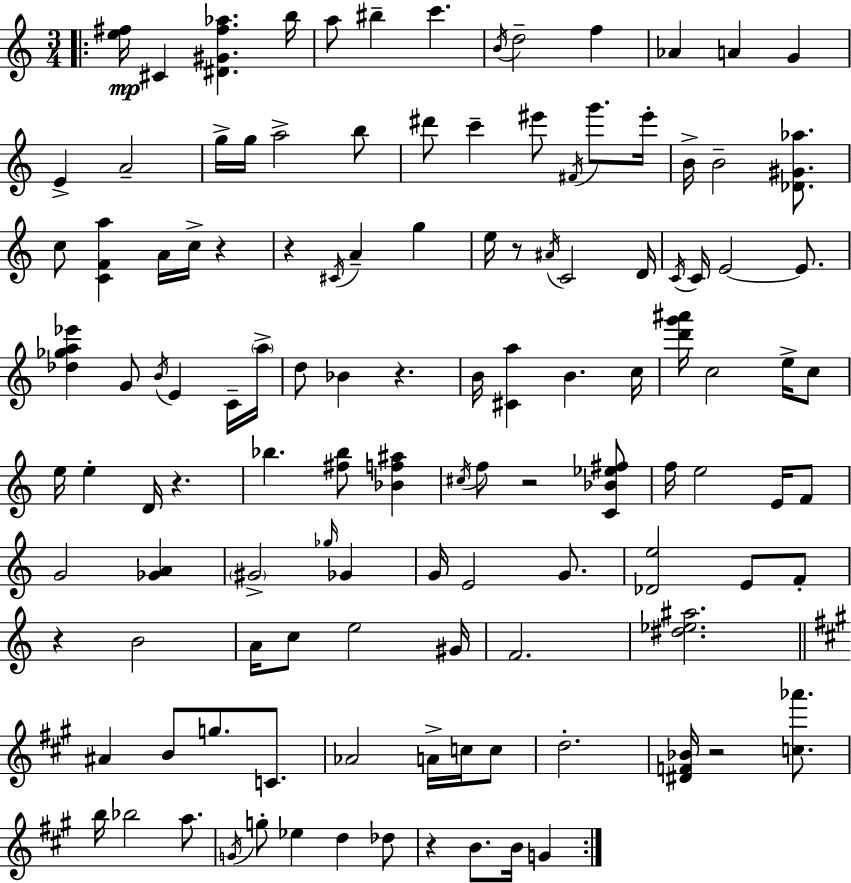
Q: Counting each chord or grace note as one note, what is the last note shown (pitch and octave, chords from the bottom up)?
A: G4